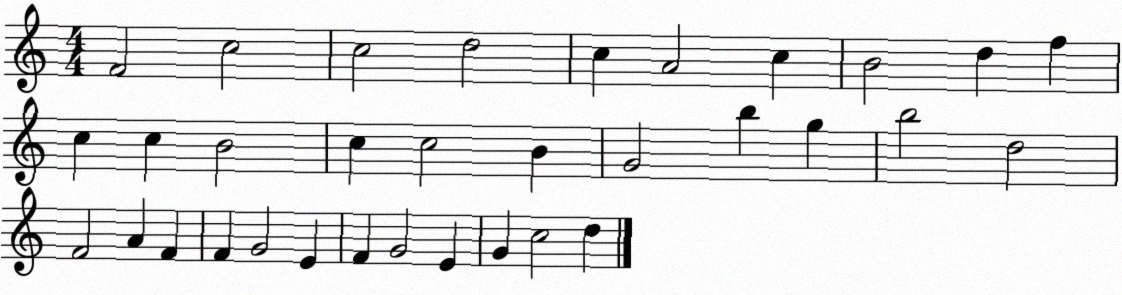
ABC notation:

X:1
T:
M:4/4
L:1/8
K:C
F4 c4 | c4 d4 | c2 A4 c2 | B4 d2 f2 |
c2 c2 B4 | c2 c4 B2 | G4 b2 g2 | b4 d4 |
F4 A2 F2 | F2 G4 E2 | F2 G4 E2 | G2 c4 d2 |]